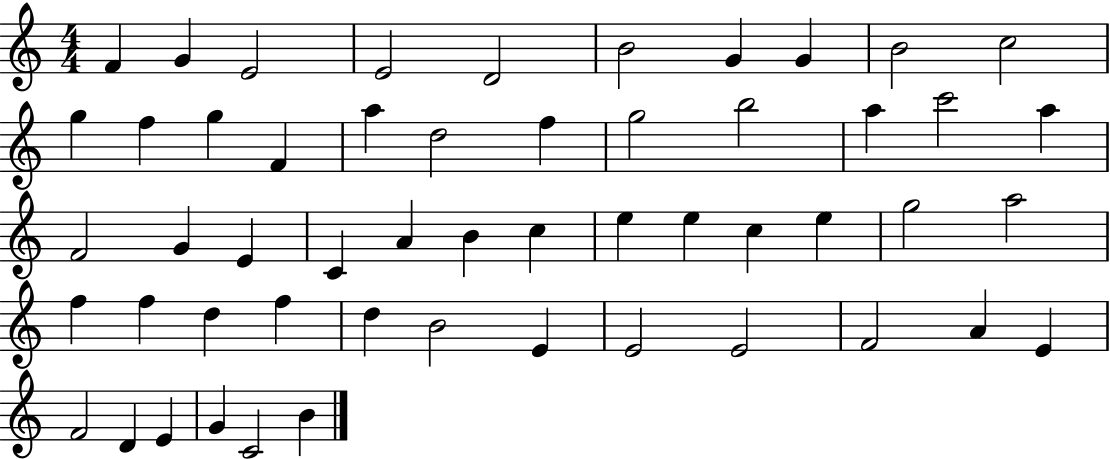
{
  \clef treble
  \numericTimeSignature
  \time 4/4
  \key c \major
  f'4 g'4 e'2 | e'2 d'2 | b'2 g'4 g'4 | b'2 c''2 | \break g''4 f''4 g''4 f'4 | a''4 d''2 f''4 | g''2 b''2 | a''4 c'''2 a''4 | \break f'2 g'4 e'4 | c'4 a'4 b'4 c''4 | e''4 e''4 c''4 e''4 | g''2 a''2 | \break f''4 f''4 d''4 f''4 | d''4 b'2 e'4 | e'2 e'2 | f'2 a'4 e'4 | \break f'2 d'4 e'4 | g'4 c'2 b'4 | \bar "|."
}